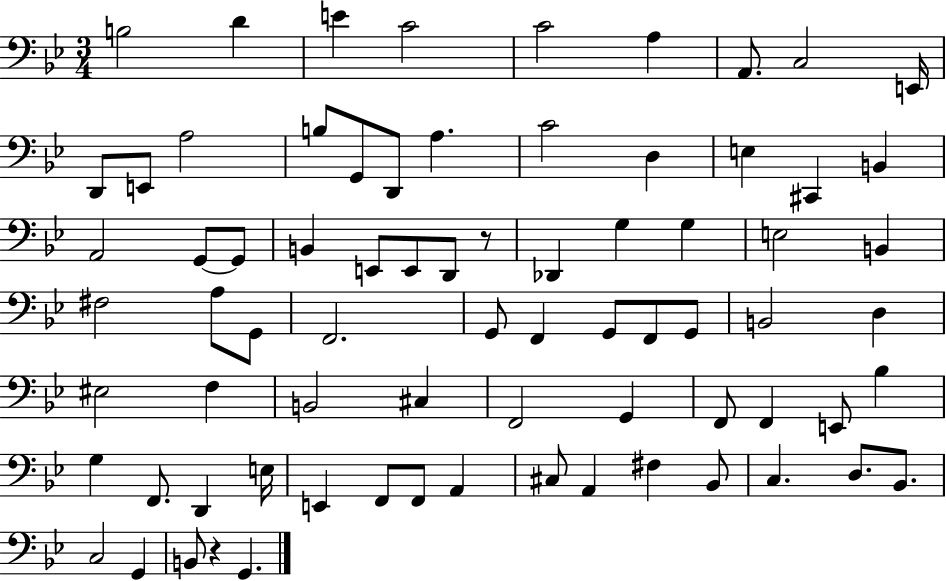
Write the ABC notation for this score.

X:1
T:
M:3/4
L:1/8
K:Bb clef=bass
=B,4 D2 | =E2 C4 | C4 A,2 | A,,3/2 C,4 =E,,/2 |
D,, =E,, A,4 | =B, G,, D,, A,3 | C4 D,2 | =E,2 ^C,,2 =B,,2 |
A,,4 G,,- G,, | =B,,2 =E,, =E,, D,, z | _D,,2 G,2 G,2 | =E,4 =B,,2 |
^F,4 A, G,, | F,,6 | G,, F,,2 G,, F,, G,, | =B,,4 D,2 |
^E,4 F,2 | =B,,4 ^C,2 | F,,4 G,,2 | F,, F,,2 =E,, B,2 |
G,2 F,,3/2 D,,2 =E,/2 | =E,,2 F,, F,, A,,2 | ^C, A,,2 ^F,2 B,, | C,3 D,3/2 B,,3/2 |
C,4 G,,2 | =B,, z2 G,,3 |]